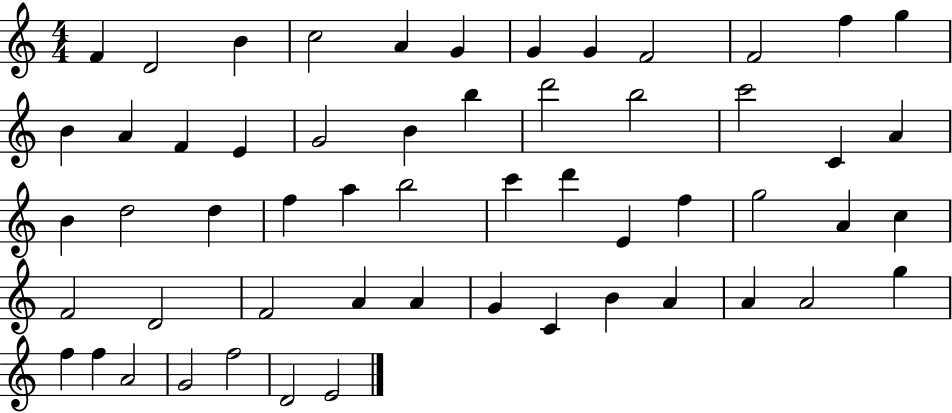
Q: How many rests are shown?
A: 0